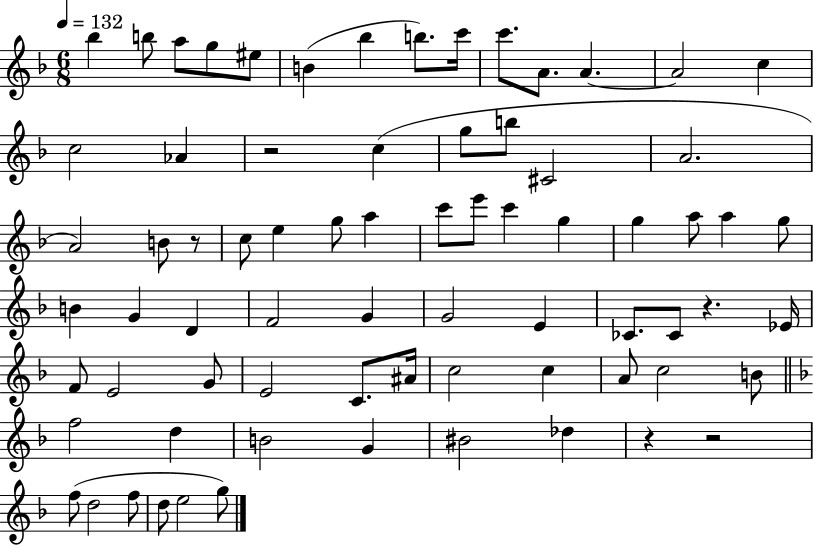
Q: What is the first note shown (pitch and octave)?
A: Bb5